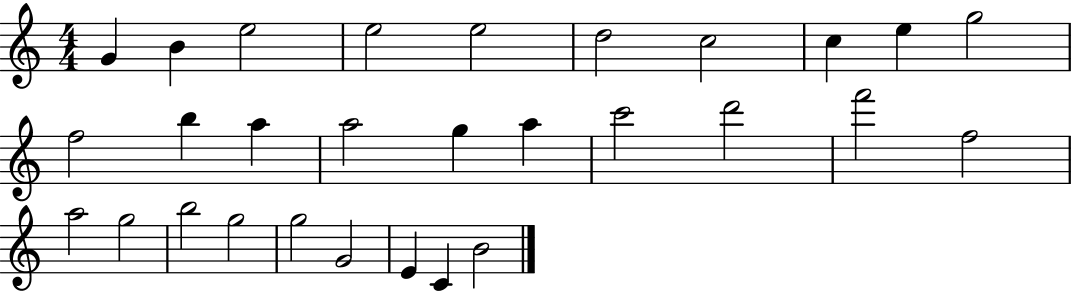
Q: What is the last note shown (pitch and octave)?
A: B4